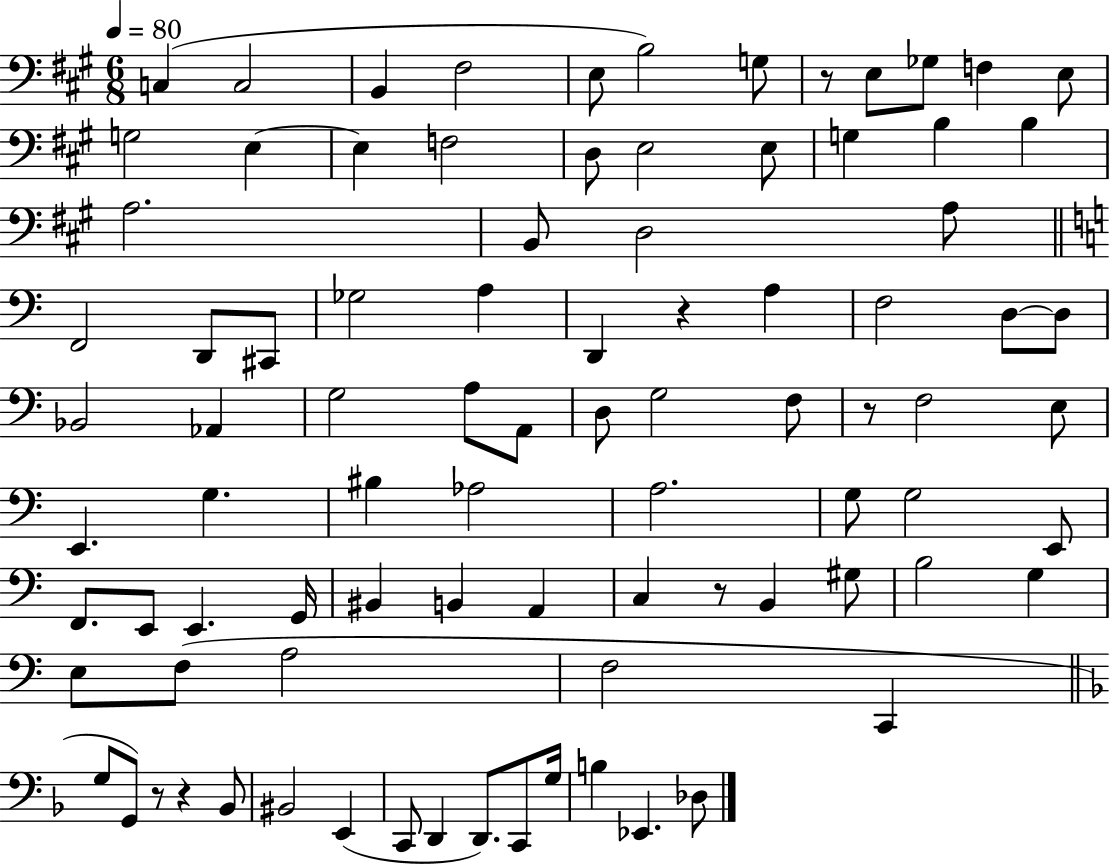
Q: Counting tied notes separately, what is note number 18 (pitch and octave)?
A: E3